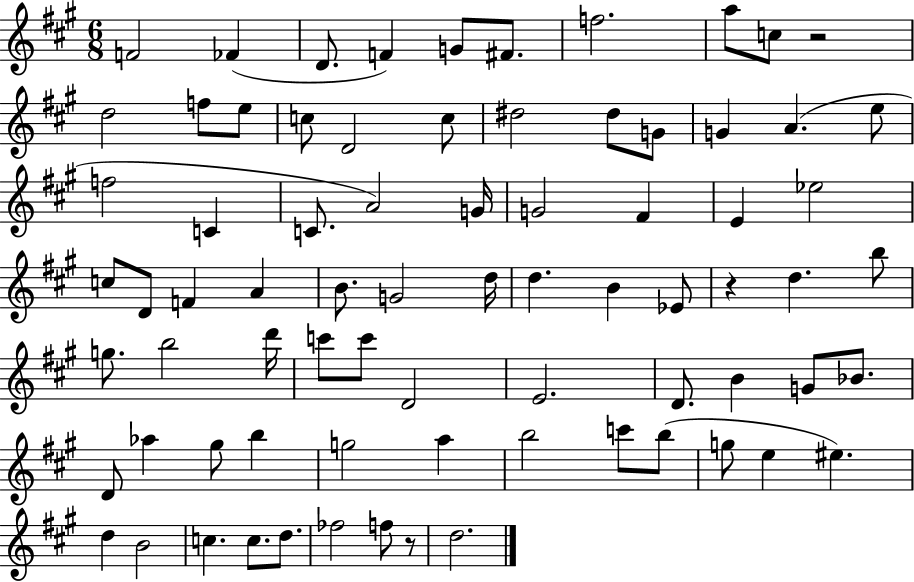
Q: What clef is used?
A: treble